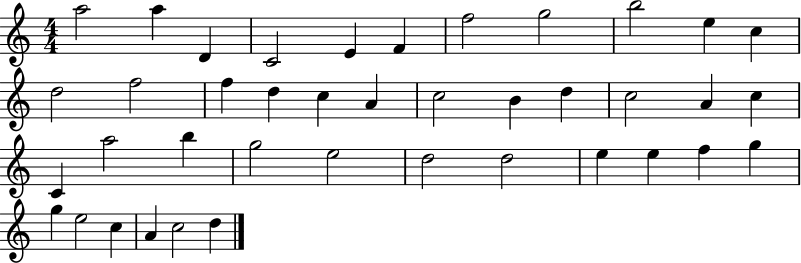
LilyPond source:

{
  \clef treble
  \numericTimeSignature
  \time 4/4
  \key c \major
  a''2 a''4 d'4 | c'2 e'4 f'4 | f''2 g''2 | b''2 e''4 c''4 | \break d''2 f''2 | f''4 d''4 c''4 a'4 | c''2 b'4 d''4 | c''2 a'4 c''4 | \break c'4 a''2 b''4 | g''2 e''2 | d''2 d''2 | e''4 e''4 f''4 g''4 | \break g''4 e''2 c''4 | a'4 c''2 d''4 | \bar "|."
}